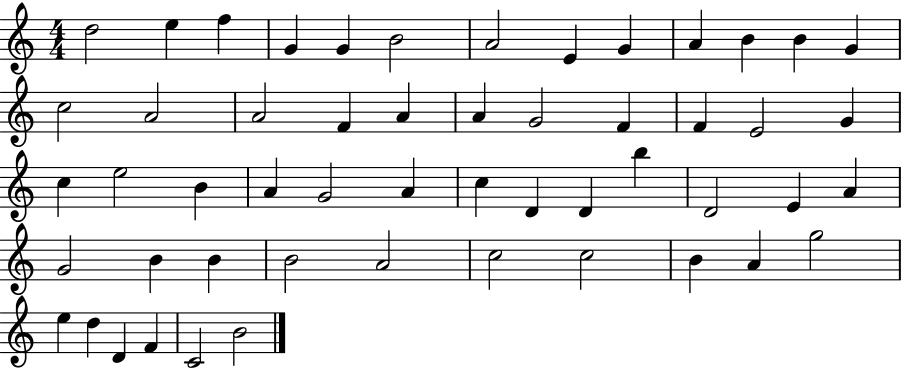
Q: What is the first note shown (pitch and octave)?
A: D5